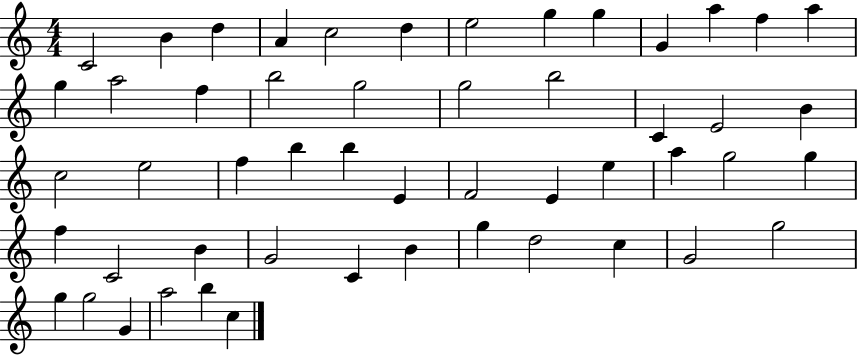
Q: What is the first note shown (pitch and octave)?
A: C4